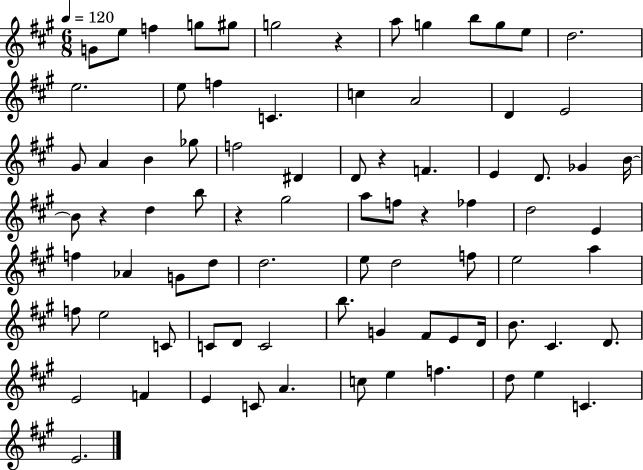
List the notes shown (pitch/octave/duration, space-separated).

G4/e E5/e F5/q G5/e G#5/e G5/h R/q A5/e G5/q B5/e G5/e E5/e D5/h. E5/h. E5/e F5/q C4/q. C5/q A4/h D4/q E4/h G#4/e A4/q B4/q Gb5/e F5/h D#4/q D4/e R/q F4/q. E4/q D4/e. Gb4/q B4/s B4/e R/q D5/q B5/e R/q G#5/h A5/e F5/e R/q Fb5/q D5/h E4/q F5/q Ab4/q G4/e D5/e D5/h. E5/e D5/h F5/e E5/h A5/q F5/e E5/h C4/e C4/e D4/e C4/h B5/e. G4/q F#4/e E4/e D4/s B4/e. C#4/q. D4/e. E4/h F4/q E4/q C4/e A4/q. C5/e E5/q F5/q. D5/e E5/q C4/q. E4/h.